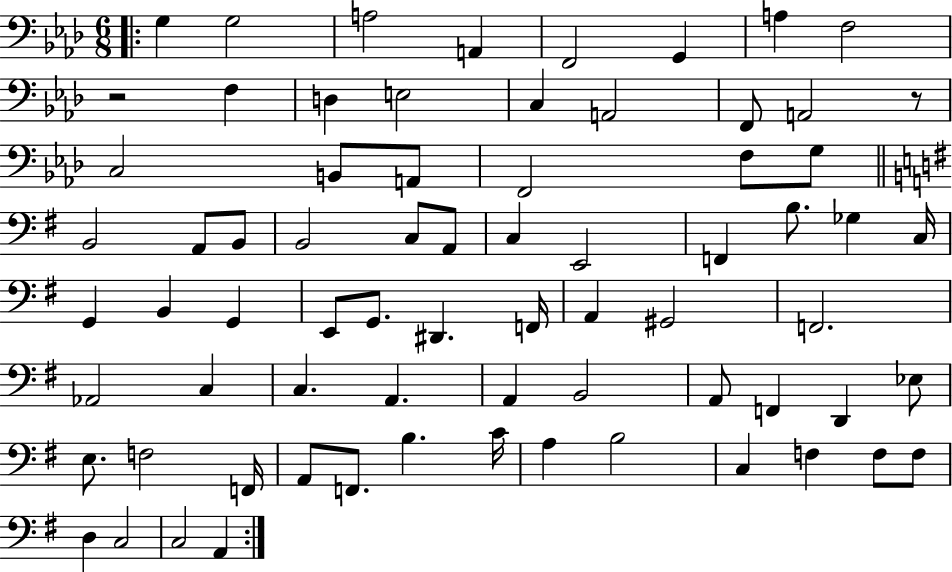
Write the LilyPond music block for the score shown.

{
  \clef bass
  \numericTimeSignature
  \time 6/8
  \key aes \major
  \repeat volta 2 { \bar ".|:" g4 g2 | a2 a,4 | f,2 g,4 | a4 f2 | \break r2 f4 | d4 e2 | c4 a,2 | f,8 a,2 r8 | \break c2 b,8 a,8 | f,2 f8 g8 | \bar "||" \break \key e \minor b,2 a,8 b,8 | b,2 c8 a,8 | c4 e,2 | f,4 b8. ges4 c16 | \break g,4 b,4 g,4 | e,8 g,8. dis,4. f,16 | a,4 gis,2 | f,2. | \break aes,2 c4 | c4. a,4. | a,4 b,2 | a,8 f,4 d,4 ees8 | \break e8. f2 f,16 | a,8 f,8. b4. c'16 | a4 b2 | c4 f4 f8 f8 | \break d4 c2 | c2 a,4 | }
}